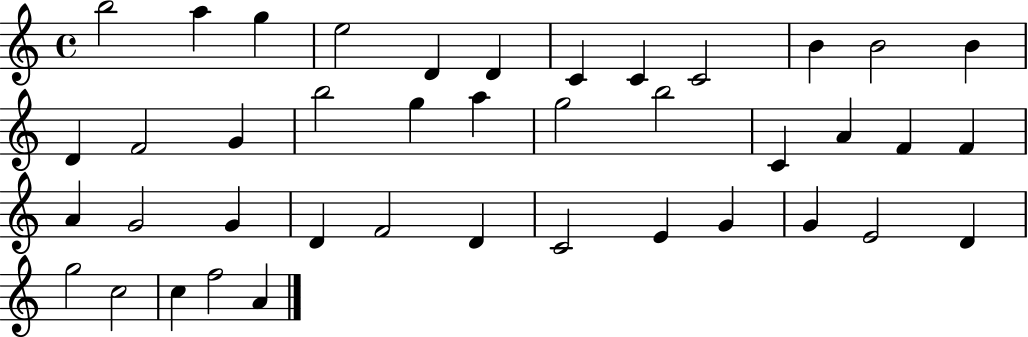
X:1
T:
M:C
L:1/8
K:C
b4 a2 g2 | e4 D2 D2 | C2 C2 C4 | B2 B4 B2 |
D2 F4 G2 | b4 g2 a2 | g4 b4 | C2 A2 F2 F2 |
A2 G4 G2 | D2 F4 D2 | C4 E2 G2 | G2 E4 D2 |
g4 c4 | c2 f4 A2 |]